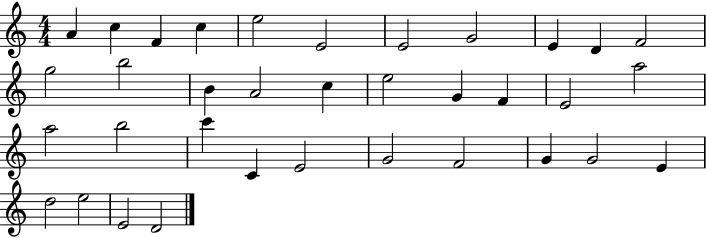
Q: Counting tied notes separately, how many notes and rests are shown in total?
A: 35